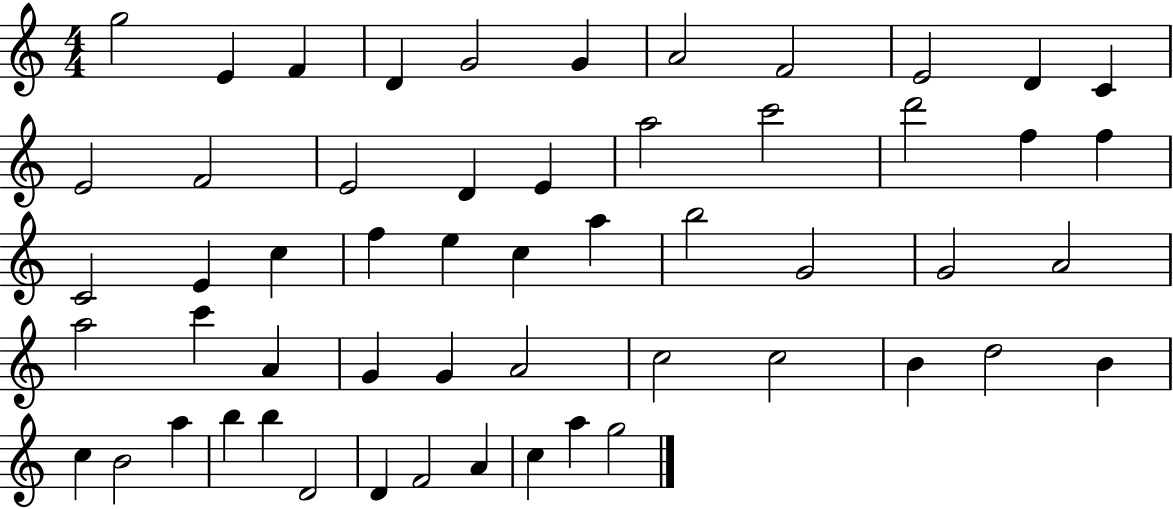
{
  \clef treble
  \numericTimeSignature
  \time 4/4
  \key c \major
  g''2 e'4 f'4 | d'4 g'2 g'4 | a'2 f'2 | e'2 d'4 c'4 | \break e'2 f'2 | e'2 d'4 e'4 | a''2 c'''2 | d'''2 f''4 f''4 | \break c'2 e'4 c''4 | f''4 e''4 c''4 a''4 | b''2 g'2 | g'2 a'2 | \break a''2 c'''4 a'4 | g'4 g'4 a'2 | c''2 c''2 | b'4 d''2 b'4 | \break c''4 b'2 a''4 | b''4 b''4 d'2 | d'4 f'2 a'4 | c''4 a''4 g''2 | \break \bar "|."
}